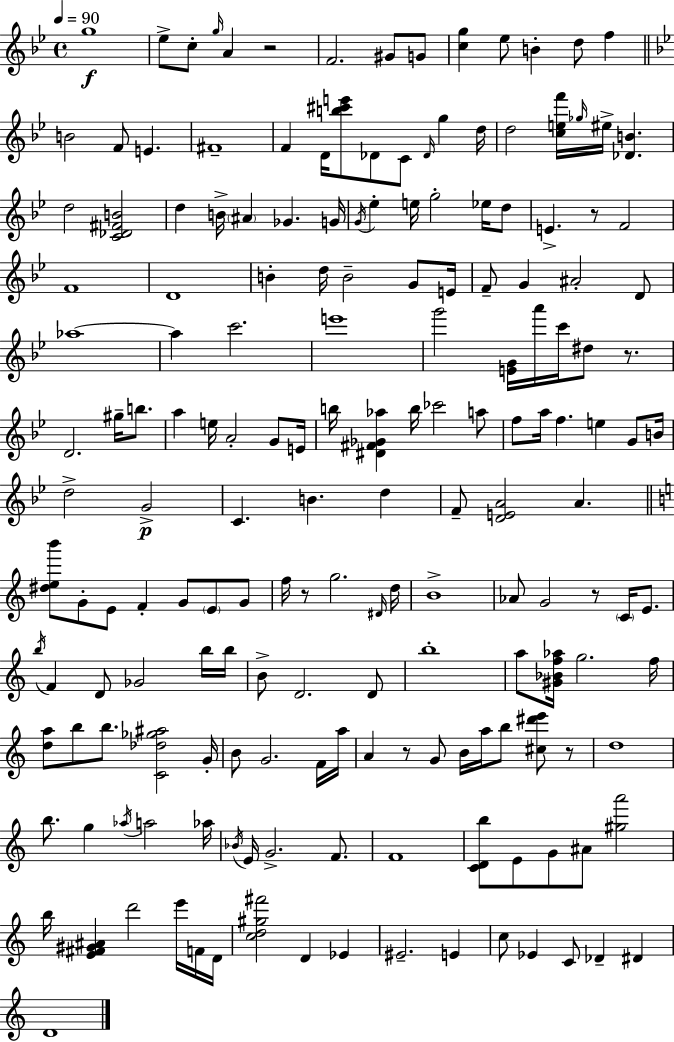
G5/w Eb5/e C5/e {G5/s} A4/q R/h F4/h. G#4/e G4/e [C5,G5]/q Eb5/e B4/q D5/e F5/q B4/h F4/e E4/q. F#4/w F4/q D4/s [B5,C#6,E6]/e Db4/e C4/e {Db4/s} G5/q D5/s D5/h [C5,E5,F6]/s {Gb5/s} E#5/s [Db4,B4]/q. D5/h [C4,Db4,F#4,B4]/h D5/q B4/s A#4/q Gb4/q. G4/s {G4/s} Eb5/q E5/s G5/h Eb5/s D5/e E4/q. R/e F4/h F4/w D4/w B4/q D5/s B4/h G4/e E4/s F4/e G4/q A#4/h D4/e Ab5/w Ab5/q C6/h. E6/w G6/h [E4,G4]/s A6/s C6/s D#5/e R/e. D4/h. G#5/s B5/e. A5/q E5/s A4/h G4/e E4/s B5/s [D#4,F#4,Gb4,Ab5]/q B5/s Cb6/h A5/e F5/e A5/s F5/q. E5/q G4/e B4/s D5/h G4/h C4/q. B4/q. D5/q F4/e [D4,E4,A4]/h A4/q. [D#5,E5,B6]/e G4/e E4/e F4/q G4/e E4/e G4/e F5/s R/e G5/h. {D#4/s} D5/s B4/w Ab4/e G4/h R/e C4/s E4/e. {B5/s} F4/q D4/e Gb4/h B5/s B5/s B4/e D4/h. D4/e B5/w A5/e [G#4,Bb4,F5,Ab5]/s G5/h. F5/s [D5,A5]/e B5/e B5/e. [C4,Db5,Gb5,A#5]/h G4/s B4/e G4/h. F4/s A5/s A4/q R/e G4/e B4/s A5/s B5/e [C#5,D#6,E6]/e R/e D5/w B5/e. G5/q {Ab5/s} A5/h Ab5/s {Bb4/s} E4/s G4/h. F4/e. F4/w [C4,D4,B5]/e E4/e G4/e A#4/e [G#5,A6]/h B5/s [E4,F#4,G#4,A#4]/q D6/h E6/s F4/s D4/s [C5,D5,G#5,F#6]/h D4/q Eb4/q E#4/h. E4/q C5/e Eb4/q C4/e Db4/q D#4/q D4/w